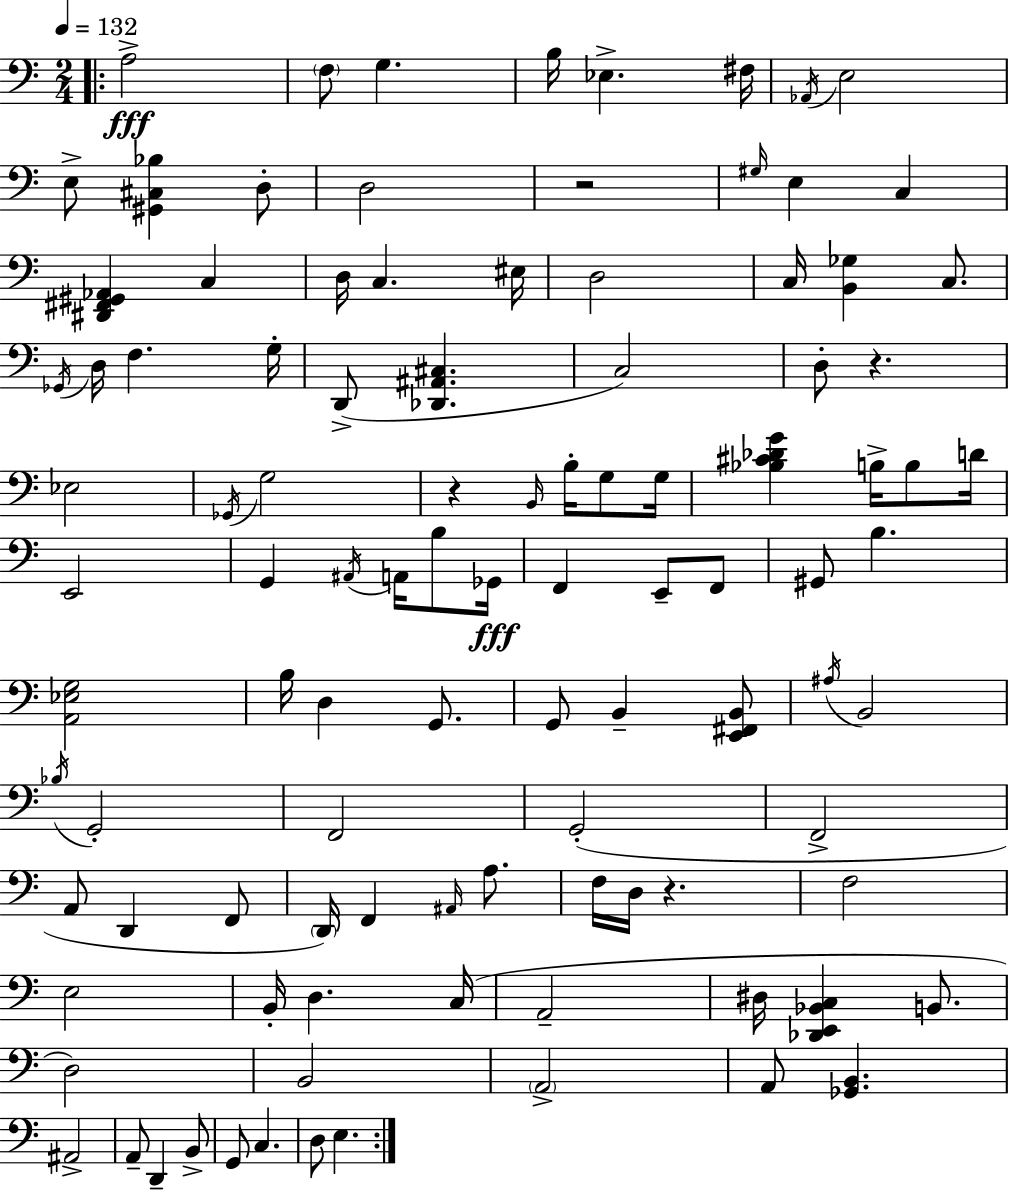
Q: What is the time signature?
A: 2/4